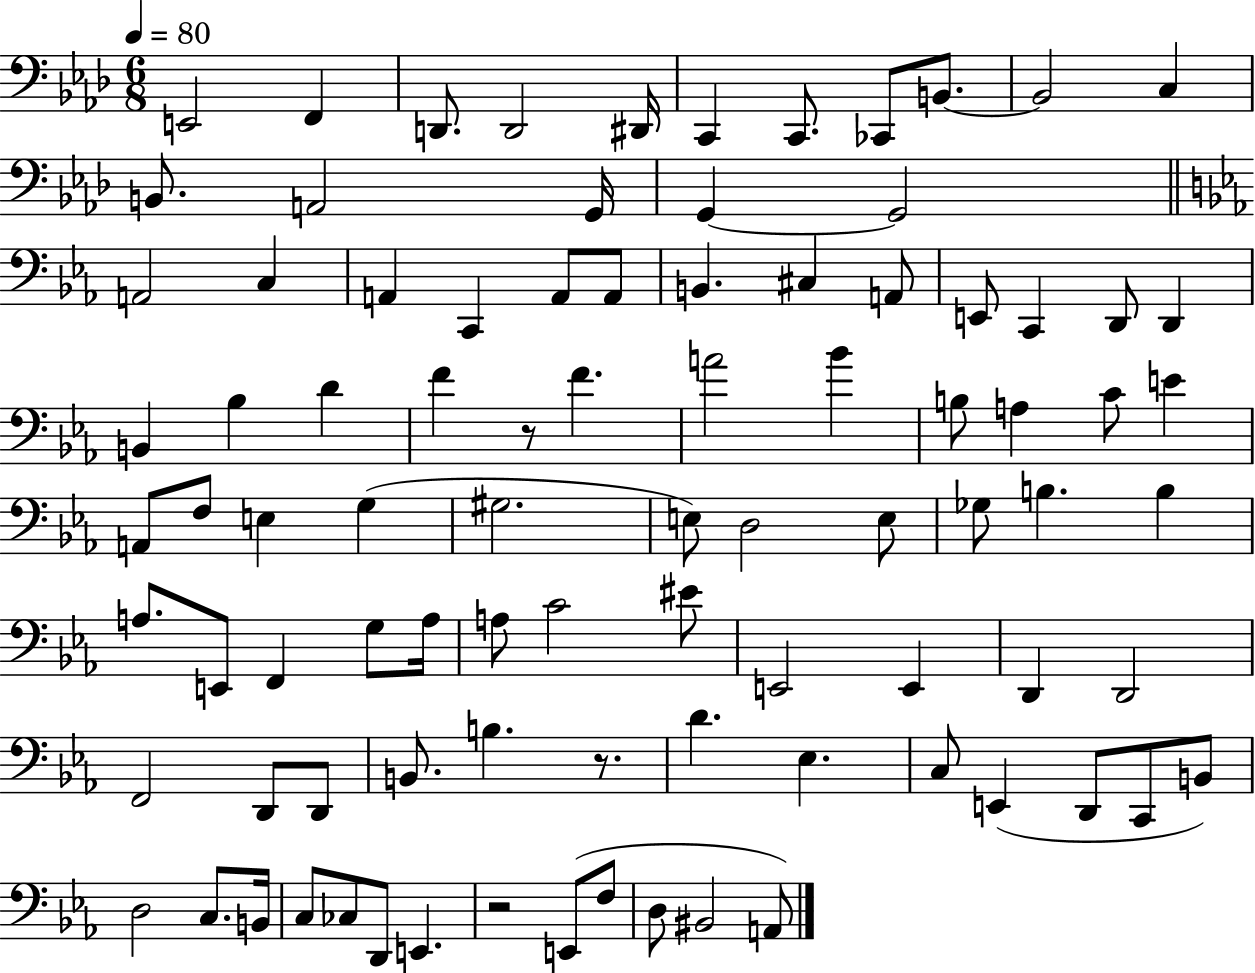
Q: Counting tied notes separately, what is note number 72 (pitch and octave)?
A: E2